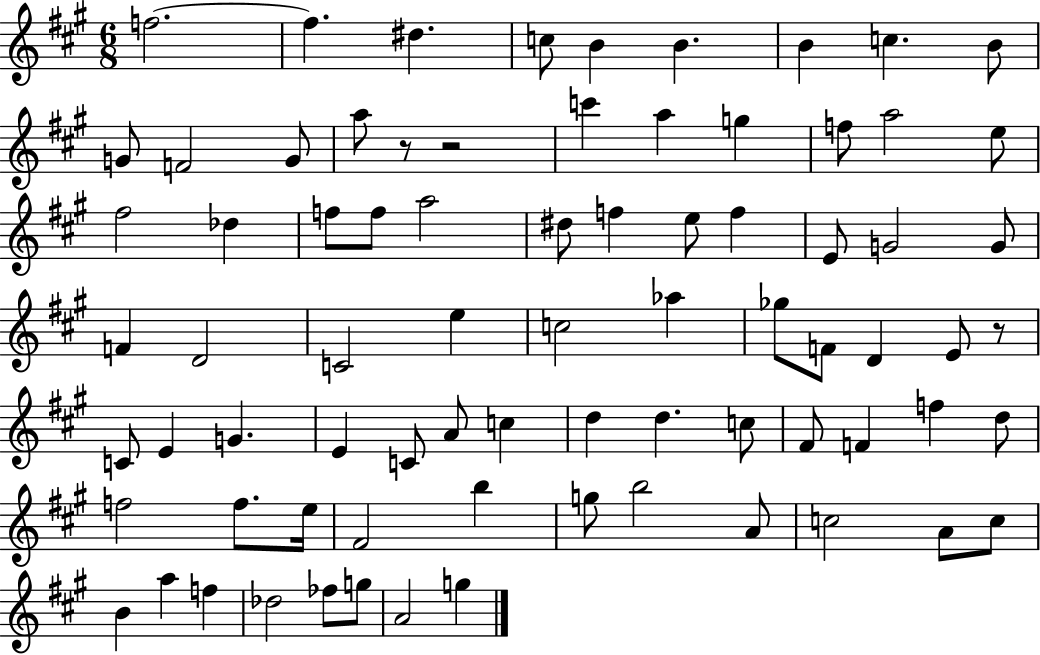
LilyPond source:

{
  \clef treble
  \numericTimeSignature
  \time 6/8
  \key a \major
  f''2.~ | f''4. dis''4. | c''8 b'4 b'4. | b'4 c''4. b'8 | \break g'8 f'2 g'8 | a''8 r8 r2 | c'''4 a''4 g''4 | f''8 a''2 e''8 | \break fis''2 des''4 | f''8 f''8 a''2 | dis''8 f''4 e''8 f''4 | e'8 g'2 g'8 | \break f'4 d'2 | c'2 e''4 | c''2 aes''4 | ges''8 f'8 d'4 e'8 r8 | \break c'8 e'4 g'4. | e'4 c'8 a'8 c''4 | d''4 d''4. c''8 | fis'8 f'4 f''4 d''8 | \break f''2 f''8. e''16 | fis'2 b''4 | g''8 b''2 a'8 | c''2 a'8 c''8 | \break b'4 a''4 f''4 | des''2 fes''8 g''8 | a'2 g''4 | \bar "|."
}